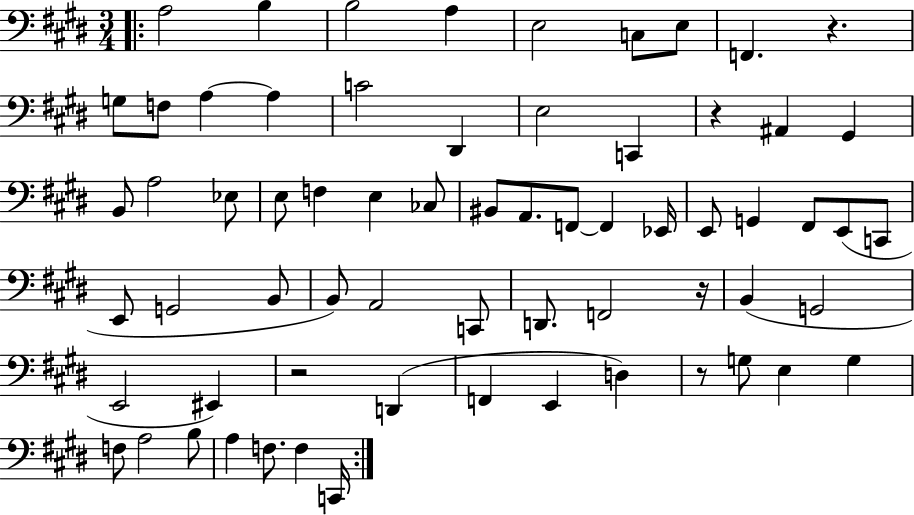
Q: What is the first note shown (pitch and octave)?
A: A3